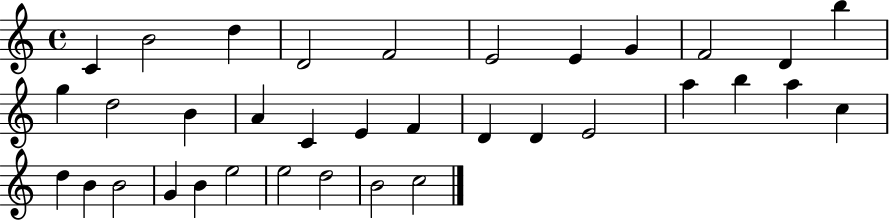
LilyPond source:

{
  \clef treble
  \time 4/4
  \defaultTimeSignature
  \key c \major
  c'4 b'2 d''4 | d'2 f'2 | e'2 e'4 g'4 | f'2 d'4 b''4 | \break g''4 d''2 b'4 | a'4 c'4 e'4 f'4 | d'4 d'4 e'2 | a''4 b''4 a''4 c''4 | \break d''4 b'4 b'2 | g'4 b'4 e''2 | e''2 d''2 | b'2 c''2 | \break \bar "|."
}